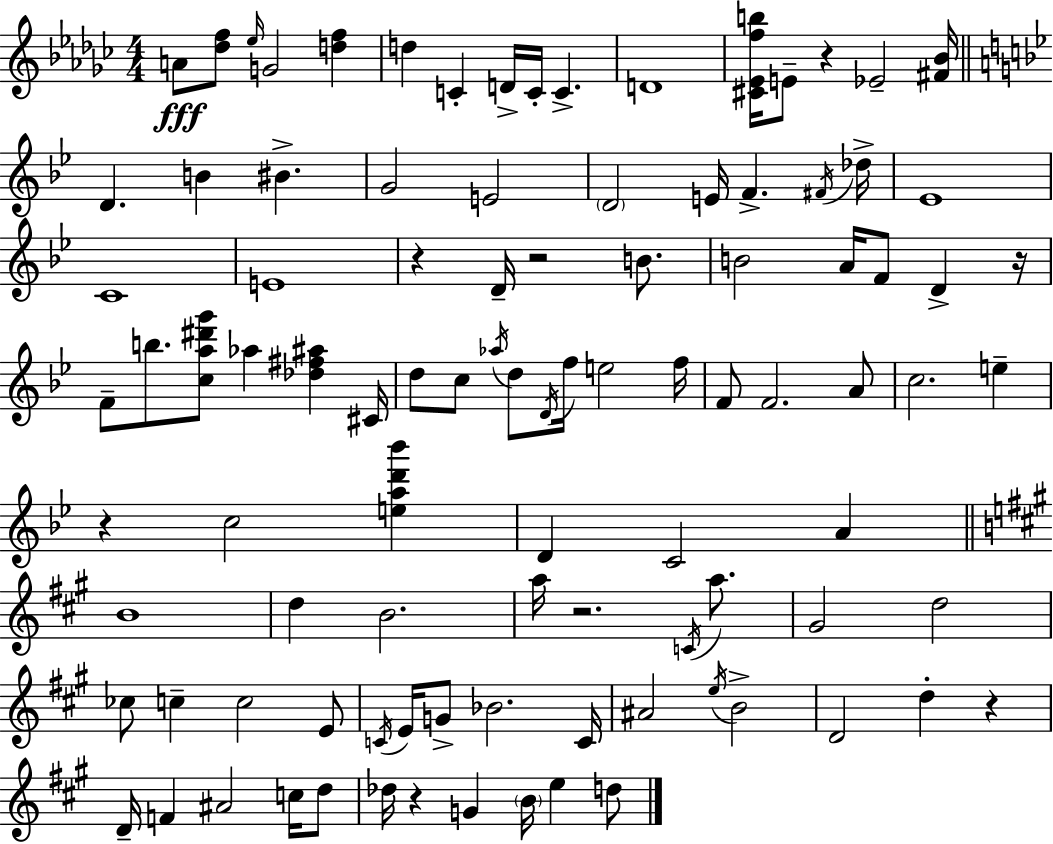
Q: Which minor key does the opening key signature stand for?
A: Eb minor